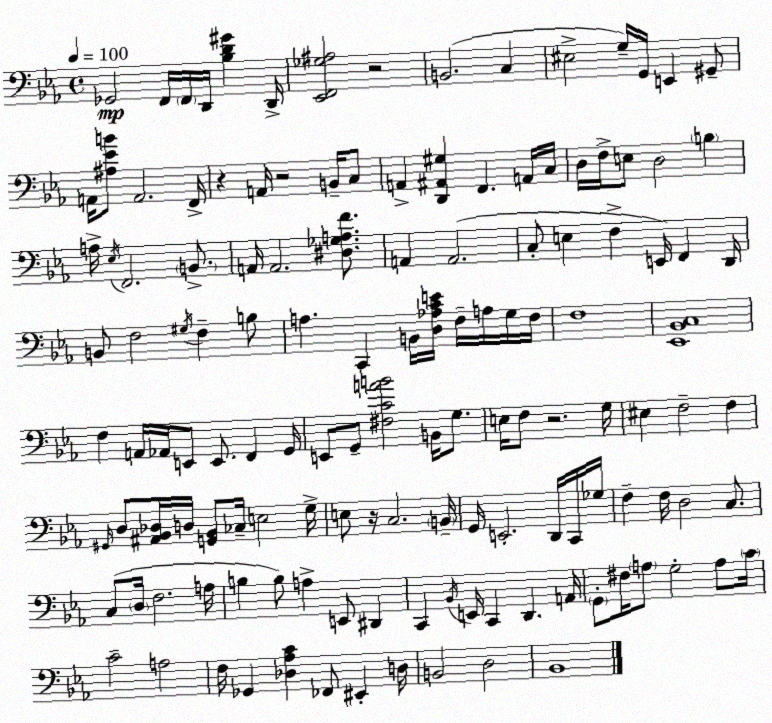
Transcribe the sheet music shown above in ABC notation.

X:1
T:
M:C
L:1/8
Q:1/4=100
K:Eb clef=bass
!mp!_G,,4 F,,/2 F,,/2 D,,/2 [B,D^G]2 !accent!D,,/2 | [E,,F,,_G,^A,]4 z4 | (=B,,6 C,2 | !accent!^E,4 !tenuto!G,/2) G,,/2 =E,,2 !tenuto!^G,, |
=A,,/2 [^A,E=B] =A,,6 !accent!F,,/2 | z2 =A,,/2 z4 !tenuto!=B,,/2 C, | !accent!=A,,2 [D,,^A,,^G,]2 F,,3 =A,,/2 C,/2 | D,/2 !accent!F,/2 =E, D,4 =B,2 |
!accent!=A,/2 {/E,/2} F,,6 !accent!=B,,3/2 | =A,,/2 =A,,6 [^D,_G,=A,F]3/2 | =A,,2 (=A,,6 | .C, =E,2 !accent!F,2 =E,,/2) F,,2 D,,/2 |
=B,, F,4 {/^G,/2} !tenuto!F,2 =B, | =A,3 C,,2 =B,,/2 [D,_A,C=E]/2 !tenuto!F,/2 =A,/2 G,/2 F,/2 | F,8 | [E,,B,,C,]8 |
F,2 =A,,/2 _A,,/2 =E,, =E,,3/2 F,,2 G,,/2 | =E,, !tenuto!G,, [^F,C=A=B]4 =B,,/2 G,3/2 | =E,/2 F, z6 G,/2 | ^E,2 !tenuto!F,4 F,2 |
{^G,,/2} D, [^A,,B,,_D,]/2 =D,/2 [=G,,B,,] !tenuto!_C,/2 =E,4 !accent!=G,/2 | =E, z/2 C,6 !tenuto!=B,,/2 | G,,/2 .=E,,6 D,,/2 C,,/2 _G,/2 | !tenuto!F,2 F,/2 D,4 C,3/2 |
(C, D,/2 F,6 =A,/2 | =B,2 =B,) !accent!=A,2 =E,, ^D,,2 | C,,2 {/B,,/2} =E,,/2 C,,2 D,,3 =A,,/2 | .G,, ^F,/2 =A, .G,4 =A, C/2 |
!tenuto!C4 =A,4 | F,/2 _G,,2 [_D,A,C]2 _F,, .^E,,2 =D,/2 | =B,,4 D,4 | B,,8 |]